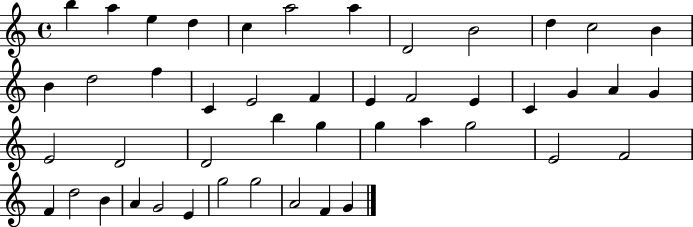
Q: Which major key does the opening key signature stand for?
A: C major